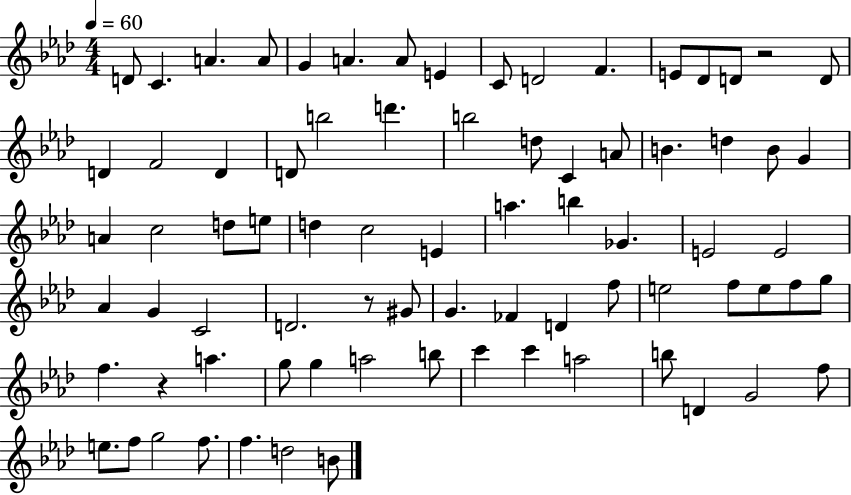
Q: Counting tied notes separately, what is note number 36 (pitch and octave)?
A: E4